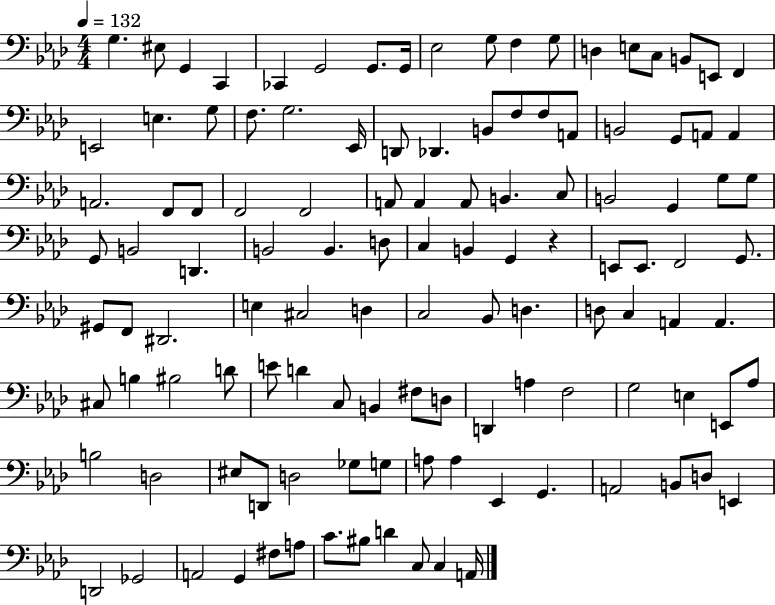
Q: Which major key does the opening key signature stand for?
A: Ab major